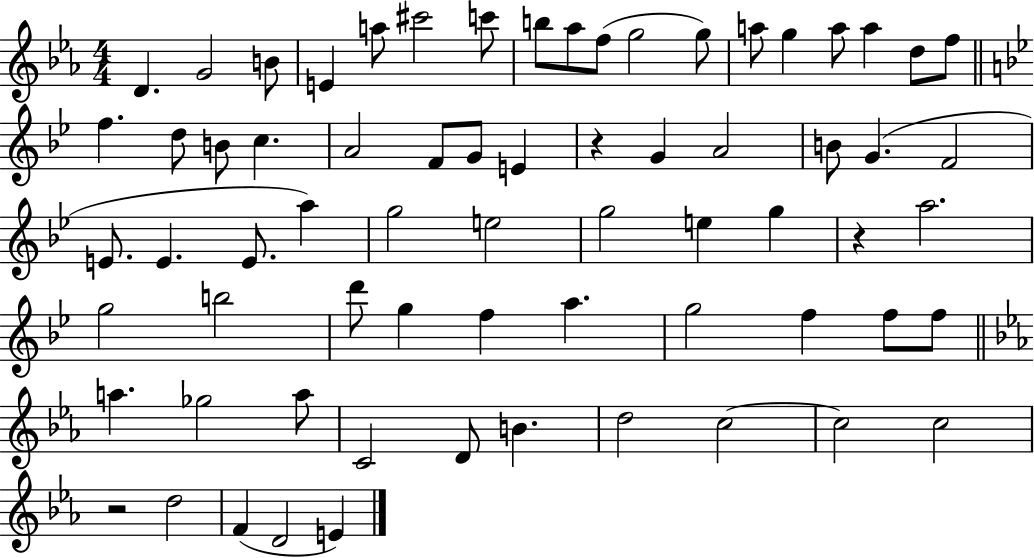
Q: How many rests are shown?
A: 3